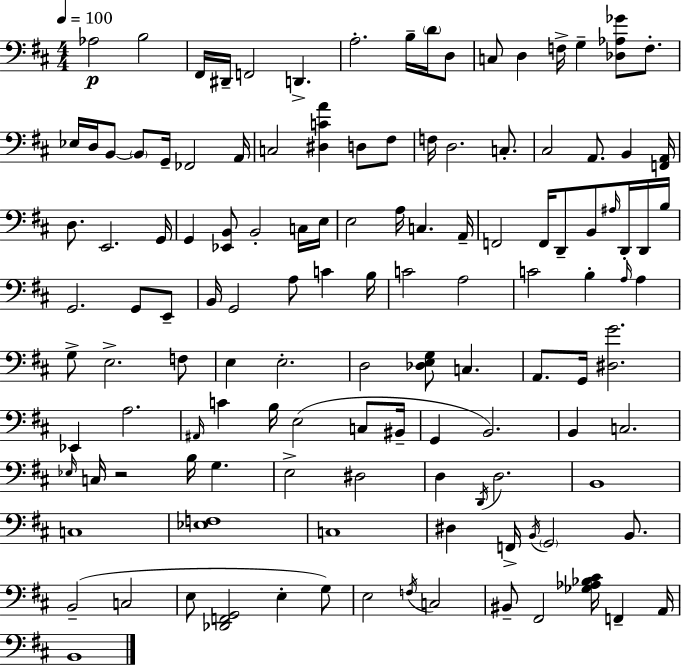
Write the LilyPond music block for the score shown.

{
  \clef bass
  \numericTimeSignature
  \time 4/4
  \key d \major
  \tempo 4 = 100
  aes2\p b2 | fis,16 dis,16-- f,2 d,4.-> | a2.-. b16-- \parenthesize d'16 d8 | c8 d4 f16-> g4-- <des aes ges'>8 f8.-. | \break ees16 d16 b,8~ \parenthesize b,8 g,16-- fes,2 a,16 | c2 <dis c' a'>4 d8 fis8 | f16 d2. c8.-. | cis2 a,8. b,4 <f, a,>16 | \break d8. e,2. g,16 | g,4 <ees, b,>8 b,2-. c16 e16 | e2 a16 c4. a,16-- | f,2 f,16 d,8-- b,8 \grace { ais16 } d,16-. d,16 b16 | \break g,2. g,8 e,8-- | b,16 g,2 a8 c'4 b16 | c'2 a2 | c'2 b4-. \grace { a16 } a4 | \break g8-> e2.-> f8 | e4 e2.-. | d2 <des e g>8 c4. | a,8. g,16 <dis g'>2. | \break ees,4 a2. | \grace { ais,16 } c'4 b16 e2( c8 bis,16-- | g,4 b,2.) | b,4 c2. | \break \grace { ees16 } c16 r2 b16 g4. | e2-> dis2 | d4 \acciaccatura { d,16 } d2. | b,1 | \break c1 | <ees f>1 | c1 | dis4 f,16-> \acciaccatura { b,16 } \parenthesize g,2 b,8. | \break b,2--( c2 | e8 <des, f, g,>2 e4-. g8) | e2 \acciaccatura { f16 } c2 | bis,8-- fis,2 <ges aes bes cis'>16 f,4-- a,16 | \break b,1 | \bar "|."
}